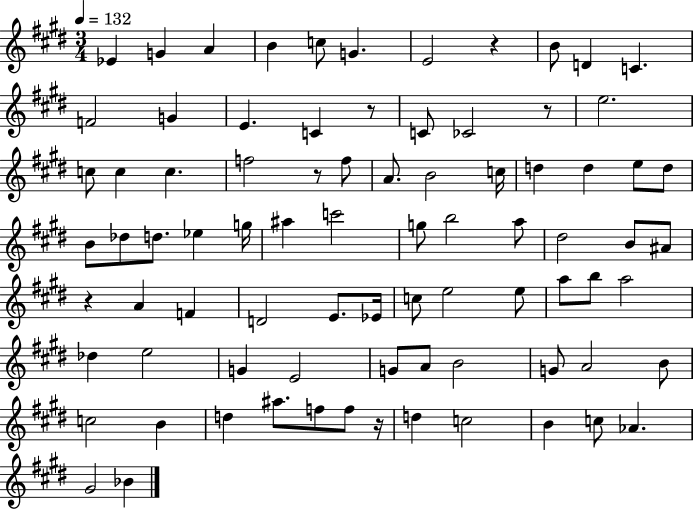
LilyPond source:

{
  \clef treble
  \numericTimeSignature
  \time 3/4
  \key e \major
  \tempo 4 = 132
  ees'4 g'4 a'4 | b'4 c''8 g'4. | e'2 r4 | b'8 d'4 c'4. | \break f'2 g'4 | e'4. c'4 r8 | c'8 ces'2 r8 | e''2. | \break c''8 c''4 c''4. | f''2 r8 f''8 | a'8. b'2 c''16 | d''4 d''4 e''8 d''8 | \break b'8 des''8 d''8. ees''4 g''16 | ais''4 c'''2 | g''8 b''2 a''8 | dis''2 b'8 ais'8 | \break r4 a'4 f'4 | d'2 e'8. ees'16 | c''8 e''2 e''8 | a''8 b''8 a''2 | \break des''4 e''2 | g'4 e'2 | g'8 a'8 b'2 | g'8 a'2 b'8 | \break c''2 b'4 | d''4 ais''8. f''8 f''8 r16 | d''4 c''2 | b'4 c''8 aes'4. | \break gis'2 bes'4 | \bar "|."
}